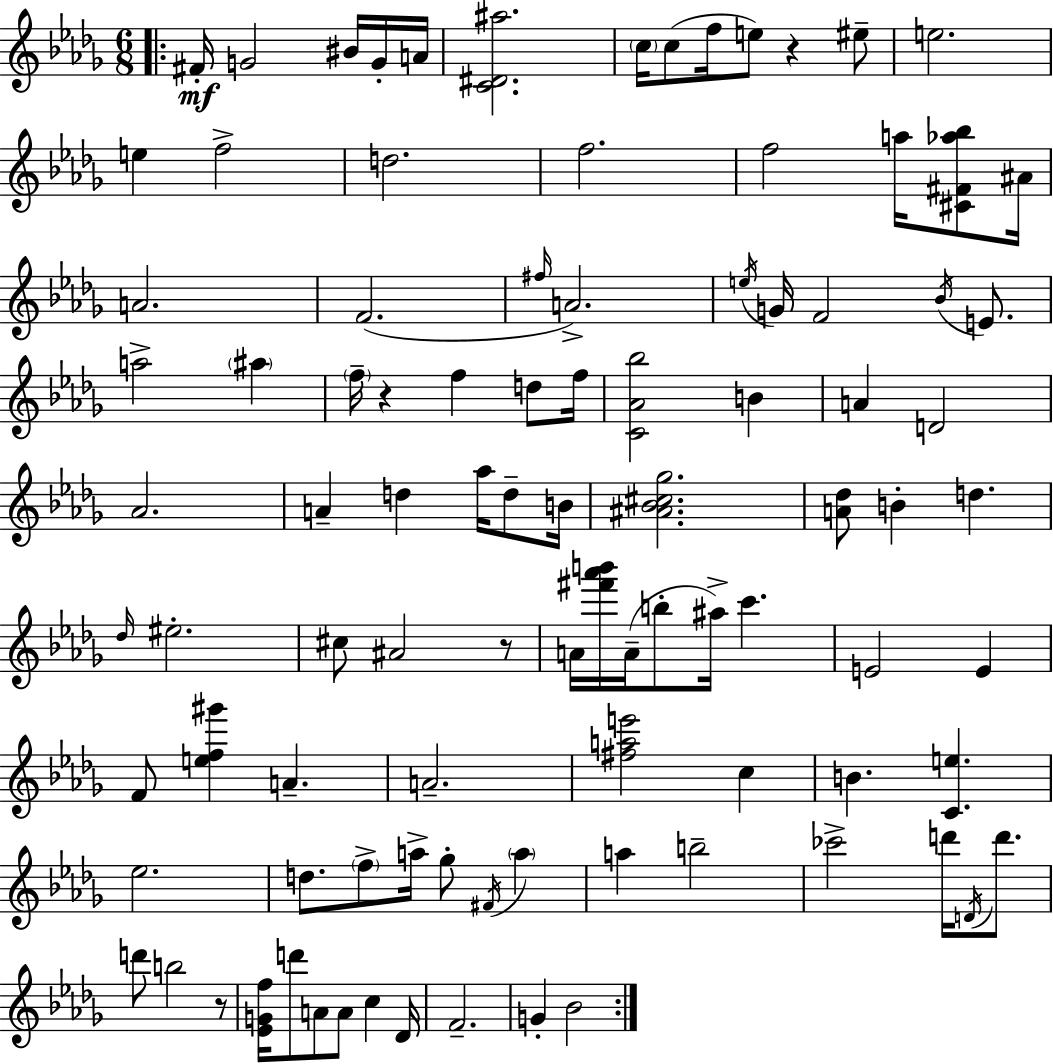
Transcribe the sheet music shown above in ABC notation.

X:1
T:
M:6/8
L:1/8
K:Bbm
|: !mf!.^F/2 =G4 ^B/2 .=G/2 =A/2 | [C^D^a]6 | c/2 (c f/2 =e) z2 !tenuto!^e | =e6 |
=e2 !accent!f4 | =d6 | f6 | f4 =a/2 [^C^F_ab] ^A/2 |
=A6 | (F6 | {^f/2} !accent!=A6) | {/=e/2} =G/2 F4 {/B/2} =E3/2 |
!accent!=a4 ^a2 | !tenuto!f/2 z2 f2 =d f/2 | [CAb]4 =B2 | =A2 =D4 |
A6 | !tenuto!=A2 =d2 _a/2 !tenuto!=d =B/2 | [^AB^cg]6 | [=Ad] .=B2 =d3 |
{d/2} .^e6 | ^c ^A4 z | =A/2 [^f'_a'=b']/2 (!tenuto!=A/2 .=b !accent!^a/2) c'3 | =E4 =E2 |
F [=ef^g']2 !tenuto!=A3 | !tenuto!=A6 | [^f=a=e']4 c2 | =B3 [C=e]3 |
e6 | =d3/2 !accent!f !accent!=a/2 .g {/^F/2} =a2 | =a2 !tenuto!=b4 | !accent!_c'4 =d'/2 {/=D/2} =d'3/2 |
=d' =b4 z | [E=Gf]/2 =d' =A =A c2 _D/2 | !tenuto!F6 | .=G2 B4 :|